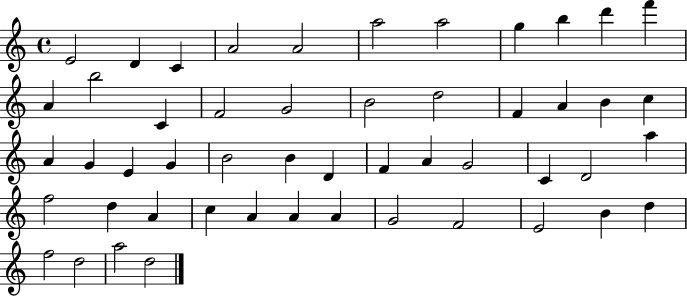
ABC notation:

X:1
T:
M:C
L:1/8
K:C
E4 D2 C2 | A4 A4 | a4 a4 | g2 b2 d'2 f'2 |
A2 b4 C2 | F4 G4 | B4 d4 | F2 A2 B2 c2 |
A2 G2 E2 G2 | B4 B2 D2 | F2 A2 G4 | C2 D4 a2 |
f4 d2 A2 | c2 A2 A2 A2 | G4 F4 | E4 B2 d2 |
f4 d4 | a4 d4 |]